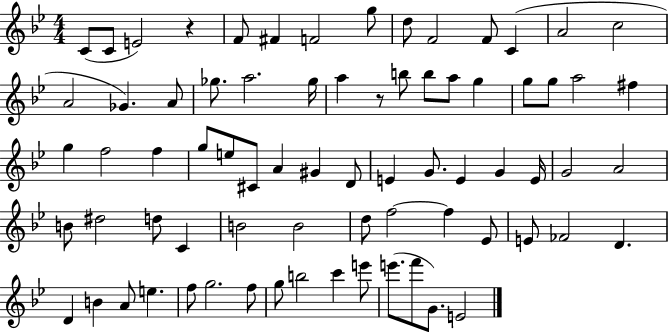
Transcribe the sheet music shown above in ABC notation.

X:1
T:
M:4/4
L:1/8
K:Bb
(C C =E4) z2 | F ^F2 =F4 g | d F4 F (C2 | A4 c4 |
A4 _G3) A | _g3/2 a6 _g/2 | a2 z =b =b a g2 | g g a4 ^f2 |
g2 f4 f2 | g =e ^C A2 ^G2 D | =E2 G3/2 =E2 G2 =E/2 | G4 A4 |
=B ^d4 =d C2 | =B4 =B4 | d f4- f2 E | =E _F4 D3 |
D2 =B2 A =e3 | f g6 f | g =b4 c'2 =e' | (=e'3/2 f' G3/2) =E4 |]